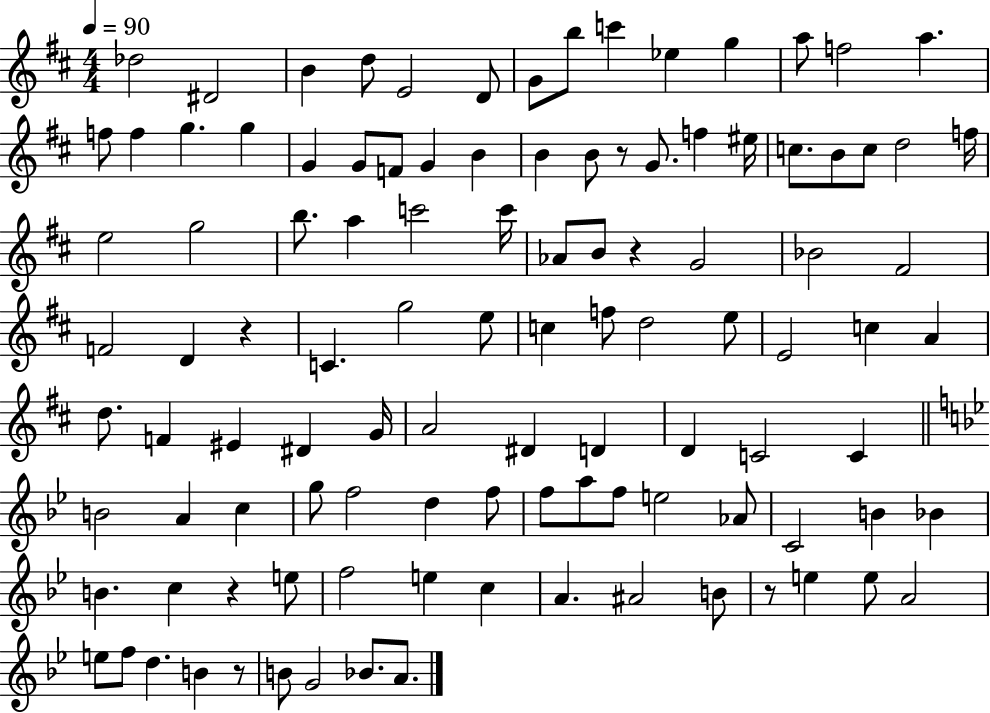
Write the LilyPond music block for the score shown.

{
  \clef treble
  \numericTimeSignature
  \time 4/4
  \key d \major
  \tempo 4 = 90
  des''2 dis'2 | b'4 d''8 e'2 d'8 | g'8 b''8 c'''4 ees''4 g''4 | a''8 f''2 a''4. | \break f''8 f''4 g''4. g''4 | g'4 g'8 f'8 g'4 b'4 | b'4 b'8 r8 g'8. f''4 eis''16 | c''8. b'8 c''8 d''2 f''16 | \break e''2 g''2 | b''8. a''4 c'''2 c'''16 | aes'8 b'8 r4 g'2 | bes'2 fis'2 | \break f'2 d'4 r4 | c'4. g''2 e''8 | c''4 f''8 d''2 e''8 | e'2 c''4 a'4 | \break d''8. f'4 eis'4 dis'4 g'16 | a'2 dis'4 d'4 | d'4 c'2 c'4 | \bar "||" \break \key bes \major b'2 a'4 c''4 | g''8 f''2 d''4 f''8 | f''8 a''8 f''8 e''2 aes'8 | c'2 b'4 bes'4 | \break b'4. c''4 r4 e''8 | f''2 e''4 c''4 | a'4. ais'2 b'8 | r8 e''4 e''8 a'2 | \break e''8 f''8 d''4. b'4 r8 | b'8 g'2 bes'8. a'8. | \bar "|."
}